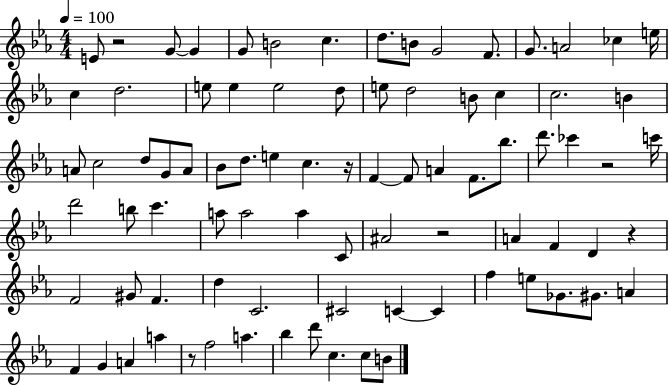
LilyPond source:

{
  \clef treble
  \numericTimeSignature
  \time 4/4
  \key ees \major
  \tempo 4 = 100
  e'8 r2 g'8~ g'4 | g'8 b'2 c''4. | d''8. b'8 g'2 f'8. | g'8. a'2 ces''4 e''16 | \break c''4 d''2. | e''8 e''4 e''2 d''8 | e''8 d''2 b'8 c''4 | c''2. b'4 | \break a'8 c''2 d''8 g'8 a'8 | bes'8 d''8. e''4 c''4. r16 | f'4~ f'8 a'4 f'8. bes''8. | d'''8. ces'''4 r2 c'''16 | \break d'''2 b''8 c'''4. | a''8 a''2 a''4 c'8 | ais'2 r2 | a'4 f'4 d'4 r4 | \break f'2 gis'8 f'4. | d''4 c'2. | cis'2 c'4~ c'4 | f''4 e''8 ges'8. gis'8. a'4 | \break f'4 g'4 a'4 a''4 | r8 f''2 a''4. | bes''4 d'''8 c''4. c''8 b'8 | \bar "|."
}